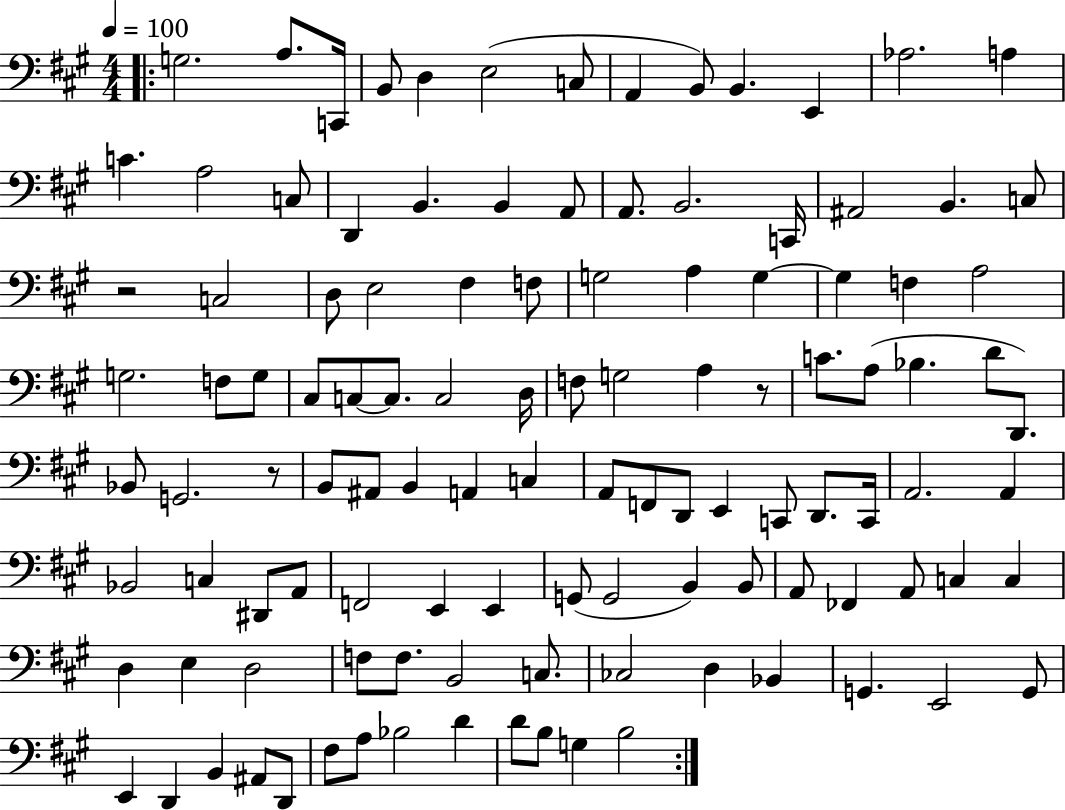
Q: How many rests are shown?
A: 3